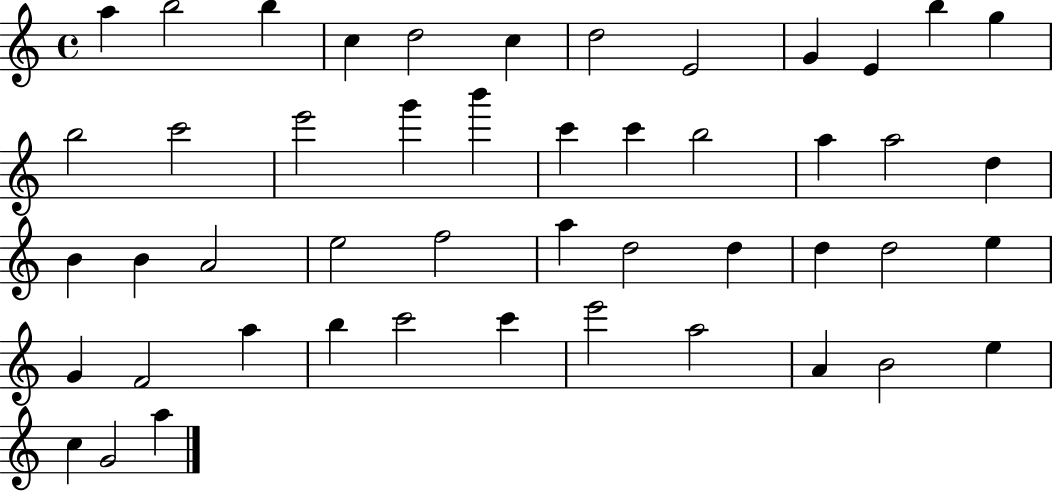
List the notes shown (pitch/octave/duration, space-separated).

A5/q B5/h B5/q C5/q D5/h C5/q D5/h E4/h G4/q E4/q B5/q G5/q B5/h C6/h E6/h G6/q B6/q C6/q C6/q B5/h A5/q A5/h D5/q B4/q B4/q A4/h E5/h F5/h A5/q D5/h D5/q D5/q D5/h E5/q G4/q F4/h A5/q B5/q C6/h C6/q E6/h A5/h A4/q B4/h E5/q C5/q G4/h A5/q